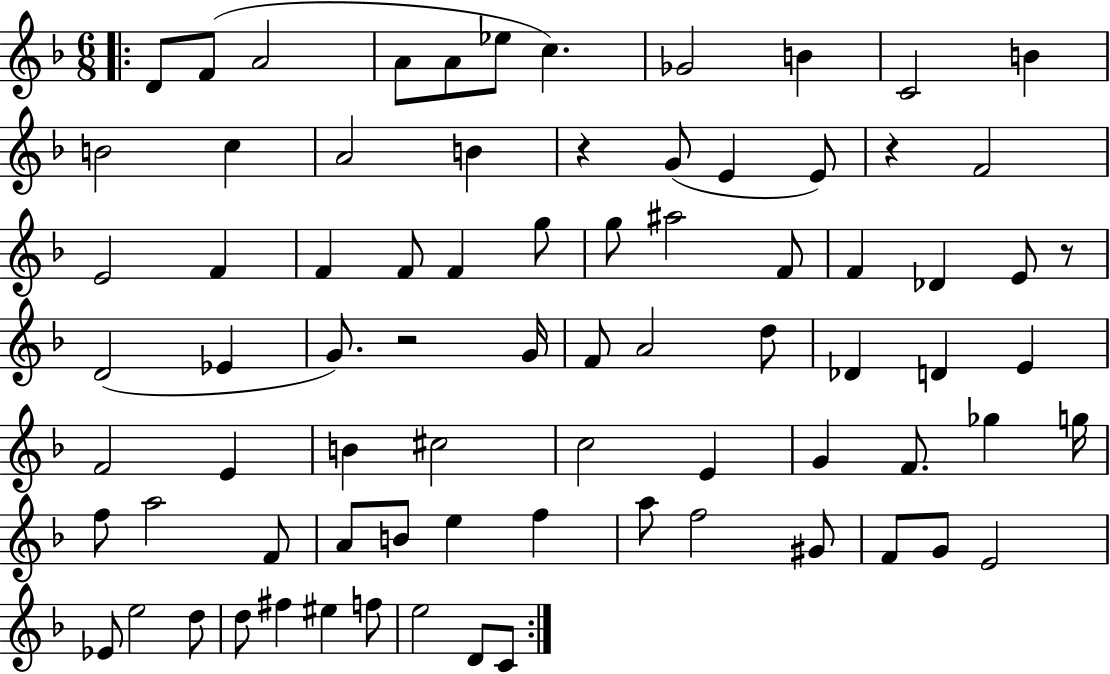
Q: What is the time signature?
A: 6/8